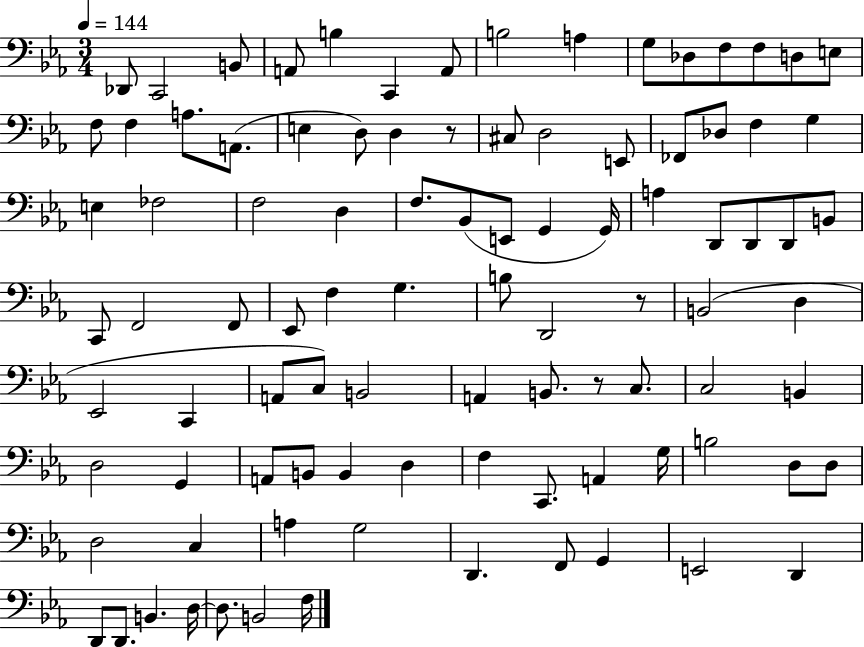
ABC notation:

X:1
T:
M:3/4
L:1/8
Q:1/4=144
K:Eb clef=bass
_D,, C,,4 =B,, | =A,, =B,2 C,,2 =A,, | =B,4 =A,2 | G, _D, F, F, =D, =E, |
F, F,2 =A,3/2 (=A,,3/2 | =E,2 D,) D,2 z | ^C, D,4 =E,, | _F,, _D, =F,2 G,2 |
=E,2 _F,4 | F,4 D,2 | F,3/2 (B,, =E,, G,,2 G,,/2) | =A,2 D,, D,, D,, =B,, |
C,, F,,4 F,, | E,, F,2 G,3 | =B, D,,4 z | (=B,,4 D,2 |
E,,4 C,,2 | =A,, C,) =B,,4 | =A,,2 =B,,3/2 z C,3/2 | C,4 =B,,2 |
D,4 G,,2 | =A,, =B,, =B,,2 D,2 | F,2 C,,3/2 =A,,2 G,/2 | =B,4 D, D, |
D,4 C,2 | =A,2 G,4 | D,,3 F,, G,,2 | =E,,4 D,,2 |
D,, D,,3/2 =B,,3 D,/2- | D,3/2 =B,,4 F,/2 |]